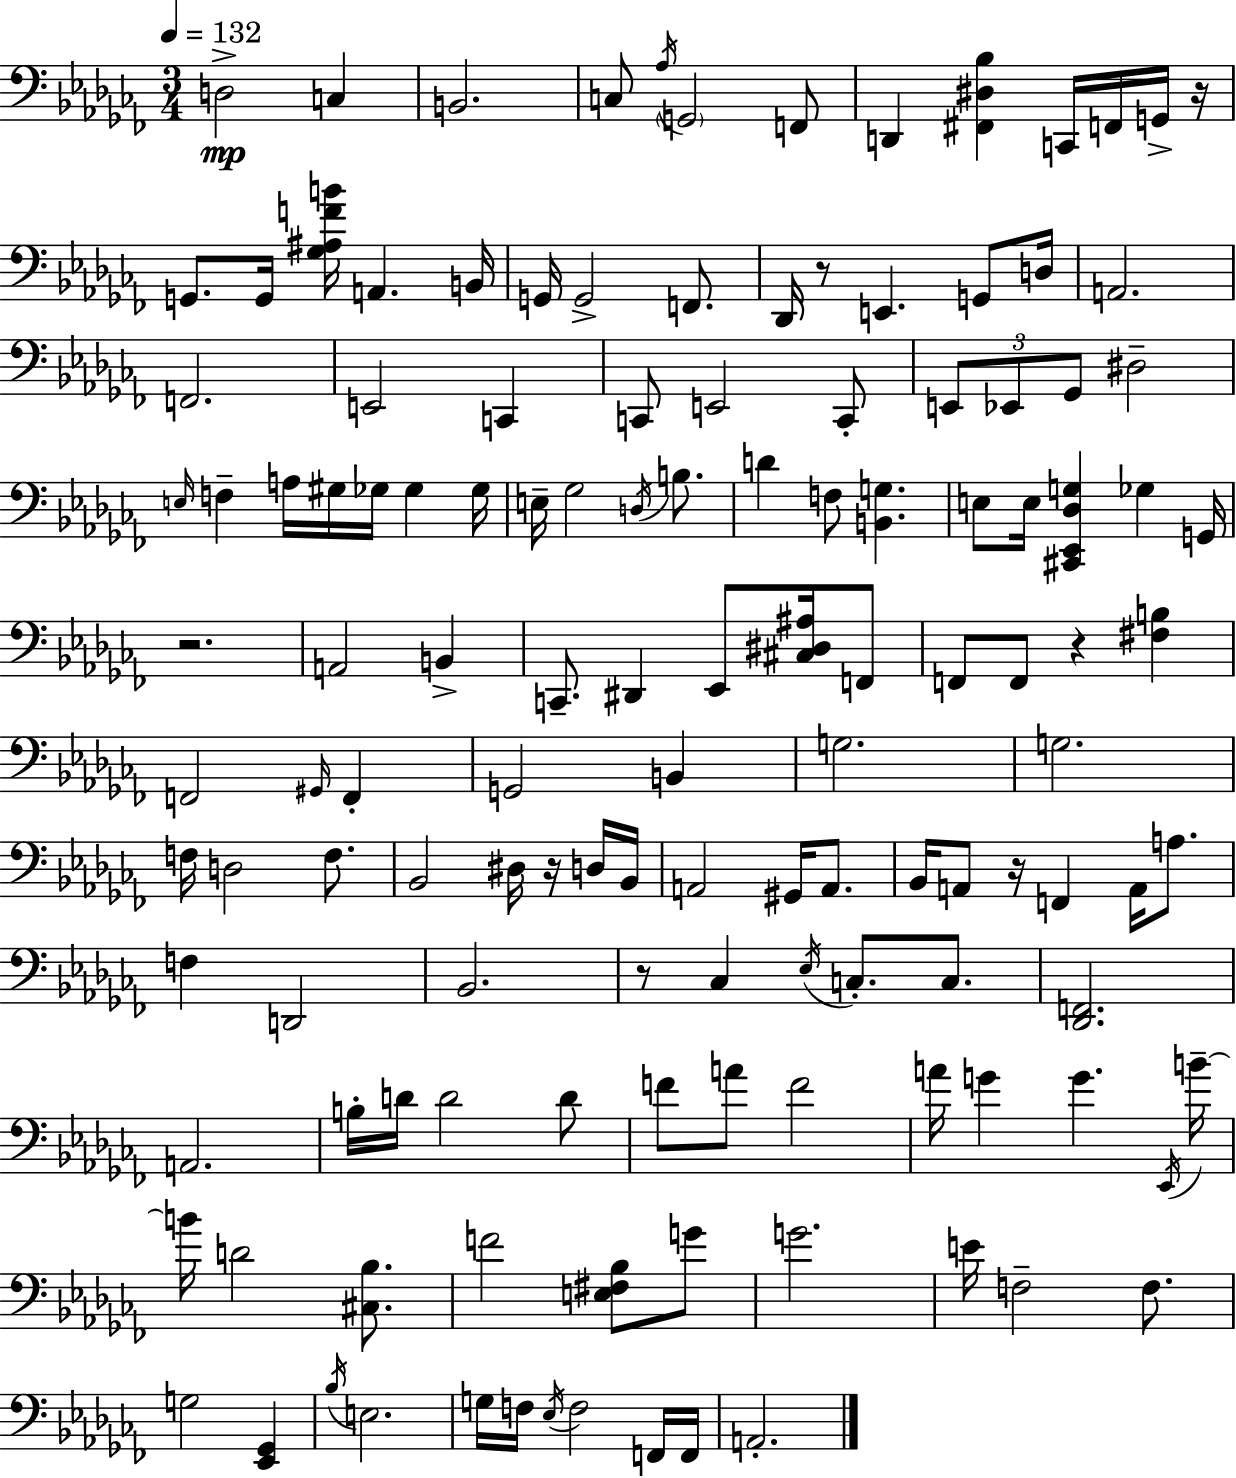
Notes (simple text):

D3/h C3/q B2/h. C3/e {Ab3/s} G2/h F2/e D2/q [F#2,D#3,Bb3]/q C2/s F2/s G2/s R/s G2/e. G2/s [Gb3,A#3,F4,B4]/s A2/q. B2/s G2/s G2/h F2/e. Db2/s R/e E2/q. G2/e D3/s A2/h. F2/h. E2/h C2/q C2/e E2/h C2/e 3(E2/e Eb2/e Gb2/e) D#3/h {E3/s} F3/q A3/s G#3/s Gb3/s Gb3/q Gb3/s E3/s Gb3/h {D3/s} B3/e. D4/q F3/e [B2,G3]/q. E3/e E3/s [C#2,Eb2,Db3,G3]/q Gb3/q G2/s R/h. A2/h B2/q C2/e. D#2/q Eb2/e [C#3,D#3,A#3]/s F2/e F2/e F2/e R/q [F#3,B3]/q F2/h {G#2/s} F2/q G2/h B2/q G3/h. G3/h. F3/s D3/h F3/e. Bb2/h D#3/s R/s D3/s Bb2/s A2/h G#2/s A2/e. Bb2/s A2/e R/s F2/q A2/s A3/e. F3/q D2/h Bb2/h. R/e Cb3/q {Eb3/s} C3/e. C3/e. [Db2,F2]/h. A2/h. B3/s D4/s D4/h D4/e F4/e A4/e F4/h A4/s G4/q G4/q. {Eb2/s} B4/s B4/s D4/h [C#3,Bb3]/e. F4/h [E3,F#3,Bb3]/e G4/e G4/h. E4/s F3/h F3/e. G3/h [Eb2,Gb2]/q {Bb3/s} E3/h. G3/s F3/s {Eb3/s} F3/h F2/s F2/s A2/h.